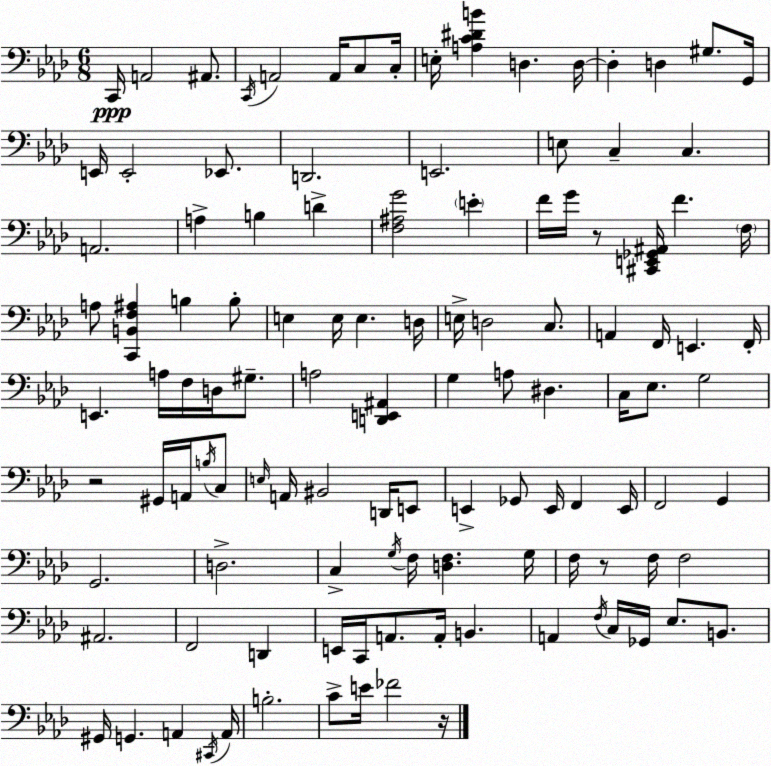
X:1
T:
M:6/8
L:1/8
K:Ab clef=bass
!ppp!C,,/2 =A,,4 ^A,,3/2 | {/C,,/2} =A,,4 =A,,/2 C, .C,/2 | .=E,/2 [=A,C^D=B]2 =D,3 =D,/2- | .=D,2 =D,2 ^G,3/2 =G,,/2 |
=E,,/2 .=E,,4 _E,,3/2 | =D,,6 | =E,,6 | =E, !tenuto!C,2 C,3 |
=A,,6 | !accent!=A,2 =B,2 !accent!=D2 | [F,^A,G]4 .=E2 | F/2 G/2 z [^C,,=E,,_G,,^A,,]/2 F3 F,/2 |
=A, [C,,=B,,F,^A,]2 =B,2 .=B, | =E,2 =E,/2 =E,3 =D,/2 | !accent!=E,/2 =D,4 C,3/2 | =A,,2 F,,/2 =E,,3 .F,,/2 |
=E,,3 =A,/2 F,/2 =D,/2 !tenuto!^G,3/2 | =A,4 [=D,,=E,,^A,,]2 | G,2 =A, ^D,3 | C,/2 E,3/2 G,4 |
z4 ^G,,/2 =A,,/2 {/=B,/2} C, | {=E,/2} =A,,/2 ^B,,4 =D,,/2 =E,, | !accent!=E,,2 _G,, =E,,/2 F,,2 =E,,/2 | F,,4 G,,2 |
G,,6 | !accent!=D,6 | !accent!C,2 {/G,/2} F,/2 [=D,F,]3 G,/2 | F,/2 z F,/2 F,4 |
^A,,6 | F,,4 =D,,2 | =E,,/2 C,,/2 =A,,3/2 .=A,,/2 =B,,3 | =A,,2 {/F,/2} C,/2 _G,,/2 E,3/2 =B,,3/2 |
^G,,/2 =G,,3 =A,,2 {/^C,,/2} =A,,/2 | .=B,6 | !accent!C =E/2 _F4 z/2 |]